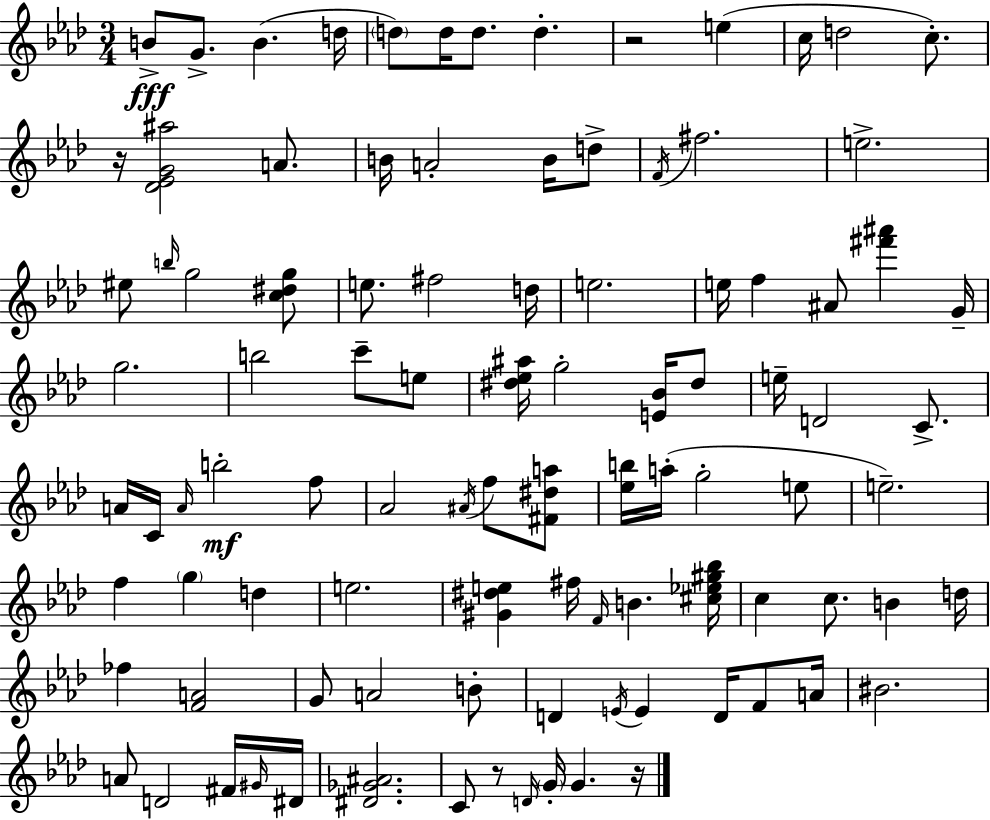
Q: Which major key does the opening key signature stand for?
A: Ab major